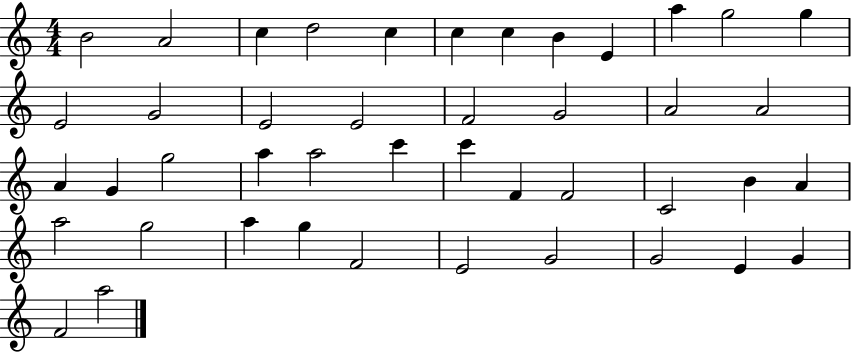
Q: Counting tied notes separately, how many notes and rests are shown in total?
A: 44